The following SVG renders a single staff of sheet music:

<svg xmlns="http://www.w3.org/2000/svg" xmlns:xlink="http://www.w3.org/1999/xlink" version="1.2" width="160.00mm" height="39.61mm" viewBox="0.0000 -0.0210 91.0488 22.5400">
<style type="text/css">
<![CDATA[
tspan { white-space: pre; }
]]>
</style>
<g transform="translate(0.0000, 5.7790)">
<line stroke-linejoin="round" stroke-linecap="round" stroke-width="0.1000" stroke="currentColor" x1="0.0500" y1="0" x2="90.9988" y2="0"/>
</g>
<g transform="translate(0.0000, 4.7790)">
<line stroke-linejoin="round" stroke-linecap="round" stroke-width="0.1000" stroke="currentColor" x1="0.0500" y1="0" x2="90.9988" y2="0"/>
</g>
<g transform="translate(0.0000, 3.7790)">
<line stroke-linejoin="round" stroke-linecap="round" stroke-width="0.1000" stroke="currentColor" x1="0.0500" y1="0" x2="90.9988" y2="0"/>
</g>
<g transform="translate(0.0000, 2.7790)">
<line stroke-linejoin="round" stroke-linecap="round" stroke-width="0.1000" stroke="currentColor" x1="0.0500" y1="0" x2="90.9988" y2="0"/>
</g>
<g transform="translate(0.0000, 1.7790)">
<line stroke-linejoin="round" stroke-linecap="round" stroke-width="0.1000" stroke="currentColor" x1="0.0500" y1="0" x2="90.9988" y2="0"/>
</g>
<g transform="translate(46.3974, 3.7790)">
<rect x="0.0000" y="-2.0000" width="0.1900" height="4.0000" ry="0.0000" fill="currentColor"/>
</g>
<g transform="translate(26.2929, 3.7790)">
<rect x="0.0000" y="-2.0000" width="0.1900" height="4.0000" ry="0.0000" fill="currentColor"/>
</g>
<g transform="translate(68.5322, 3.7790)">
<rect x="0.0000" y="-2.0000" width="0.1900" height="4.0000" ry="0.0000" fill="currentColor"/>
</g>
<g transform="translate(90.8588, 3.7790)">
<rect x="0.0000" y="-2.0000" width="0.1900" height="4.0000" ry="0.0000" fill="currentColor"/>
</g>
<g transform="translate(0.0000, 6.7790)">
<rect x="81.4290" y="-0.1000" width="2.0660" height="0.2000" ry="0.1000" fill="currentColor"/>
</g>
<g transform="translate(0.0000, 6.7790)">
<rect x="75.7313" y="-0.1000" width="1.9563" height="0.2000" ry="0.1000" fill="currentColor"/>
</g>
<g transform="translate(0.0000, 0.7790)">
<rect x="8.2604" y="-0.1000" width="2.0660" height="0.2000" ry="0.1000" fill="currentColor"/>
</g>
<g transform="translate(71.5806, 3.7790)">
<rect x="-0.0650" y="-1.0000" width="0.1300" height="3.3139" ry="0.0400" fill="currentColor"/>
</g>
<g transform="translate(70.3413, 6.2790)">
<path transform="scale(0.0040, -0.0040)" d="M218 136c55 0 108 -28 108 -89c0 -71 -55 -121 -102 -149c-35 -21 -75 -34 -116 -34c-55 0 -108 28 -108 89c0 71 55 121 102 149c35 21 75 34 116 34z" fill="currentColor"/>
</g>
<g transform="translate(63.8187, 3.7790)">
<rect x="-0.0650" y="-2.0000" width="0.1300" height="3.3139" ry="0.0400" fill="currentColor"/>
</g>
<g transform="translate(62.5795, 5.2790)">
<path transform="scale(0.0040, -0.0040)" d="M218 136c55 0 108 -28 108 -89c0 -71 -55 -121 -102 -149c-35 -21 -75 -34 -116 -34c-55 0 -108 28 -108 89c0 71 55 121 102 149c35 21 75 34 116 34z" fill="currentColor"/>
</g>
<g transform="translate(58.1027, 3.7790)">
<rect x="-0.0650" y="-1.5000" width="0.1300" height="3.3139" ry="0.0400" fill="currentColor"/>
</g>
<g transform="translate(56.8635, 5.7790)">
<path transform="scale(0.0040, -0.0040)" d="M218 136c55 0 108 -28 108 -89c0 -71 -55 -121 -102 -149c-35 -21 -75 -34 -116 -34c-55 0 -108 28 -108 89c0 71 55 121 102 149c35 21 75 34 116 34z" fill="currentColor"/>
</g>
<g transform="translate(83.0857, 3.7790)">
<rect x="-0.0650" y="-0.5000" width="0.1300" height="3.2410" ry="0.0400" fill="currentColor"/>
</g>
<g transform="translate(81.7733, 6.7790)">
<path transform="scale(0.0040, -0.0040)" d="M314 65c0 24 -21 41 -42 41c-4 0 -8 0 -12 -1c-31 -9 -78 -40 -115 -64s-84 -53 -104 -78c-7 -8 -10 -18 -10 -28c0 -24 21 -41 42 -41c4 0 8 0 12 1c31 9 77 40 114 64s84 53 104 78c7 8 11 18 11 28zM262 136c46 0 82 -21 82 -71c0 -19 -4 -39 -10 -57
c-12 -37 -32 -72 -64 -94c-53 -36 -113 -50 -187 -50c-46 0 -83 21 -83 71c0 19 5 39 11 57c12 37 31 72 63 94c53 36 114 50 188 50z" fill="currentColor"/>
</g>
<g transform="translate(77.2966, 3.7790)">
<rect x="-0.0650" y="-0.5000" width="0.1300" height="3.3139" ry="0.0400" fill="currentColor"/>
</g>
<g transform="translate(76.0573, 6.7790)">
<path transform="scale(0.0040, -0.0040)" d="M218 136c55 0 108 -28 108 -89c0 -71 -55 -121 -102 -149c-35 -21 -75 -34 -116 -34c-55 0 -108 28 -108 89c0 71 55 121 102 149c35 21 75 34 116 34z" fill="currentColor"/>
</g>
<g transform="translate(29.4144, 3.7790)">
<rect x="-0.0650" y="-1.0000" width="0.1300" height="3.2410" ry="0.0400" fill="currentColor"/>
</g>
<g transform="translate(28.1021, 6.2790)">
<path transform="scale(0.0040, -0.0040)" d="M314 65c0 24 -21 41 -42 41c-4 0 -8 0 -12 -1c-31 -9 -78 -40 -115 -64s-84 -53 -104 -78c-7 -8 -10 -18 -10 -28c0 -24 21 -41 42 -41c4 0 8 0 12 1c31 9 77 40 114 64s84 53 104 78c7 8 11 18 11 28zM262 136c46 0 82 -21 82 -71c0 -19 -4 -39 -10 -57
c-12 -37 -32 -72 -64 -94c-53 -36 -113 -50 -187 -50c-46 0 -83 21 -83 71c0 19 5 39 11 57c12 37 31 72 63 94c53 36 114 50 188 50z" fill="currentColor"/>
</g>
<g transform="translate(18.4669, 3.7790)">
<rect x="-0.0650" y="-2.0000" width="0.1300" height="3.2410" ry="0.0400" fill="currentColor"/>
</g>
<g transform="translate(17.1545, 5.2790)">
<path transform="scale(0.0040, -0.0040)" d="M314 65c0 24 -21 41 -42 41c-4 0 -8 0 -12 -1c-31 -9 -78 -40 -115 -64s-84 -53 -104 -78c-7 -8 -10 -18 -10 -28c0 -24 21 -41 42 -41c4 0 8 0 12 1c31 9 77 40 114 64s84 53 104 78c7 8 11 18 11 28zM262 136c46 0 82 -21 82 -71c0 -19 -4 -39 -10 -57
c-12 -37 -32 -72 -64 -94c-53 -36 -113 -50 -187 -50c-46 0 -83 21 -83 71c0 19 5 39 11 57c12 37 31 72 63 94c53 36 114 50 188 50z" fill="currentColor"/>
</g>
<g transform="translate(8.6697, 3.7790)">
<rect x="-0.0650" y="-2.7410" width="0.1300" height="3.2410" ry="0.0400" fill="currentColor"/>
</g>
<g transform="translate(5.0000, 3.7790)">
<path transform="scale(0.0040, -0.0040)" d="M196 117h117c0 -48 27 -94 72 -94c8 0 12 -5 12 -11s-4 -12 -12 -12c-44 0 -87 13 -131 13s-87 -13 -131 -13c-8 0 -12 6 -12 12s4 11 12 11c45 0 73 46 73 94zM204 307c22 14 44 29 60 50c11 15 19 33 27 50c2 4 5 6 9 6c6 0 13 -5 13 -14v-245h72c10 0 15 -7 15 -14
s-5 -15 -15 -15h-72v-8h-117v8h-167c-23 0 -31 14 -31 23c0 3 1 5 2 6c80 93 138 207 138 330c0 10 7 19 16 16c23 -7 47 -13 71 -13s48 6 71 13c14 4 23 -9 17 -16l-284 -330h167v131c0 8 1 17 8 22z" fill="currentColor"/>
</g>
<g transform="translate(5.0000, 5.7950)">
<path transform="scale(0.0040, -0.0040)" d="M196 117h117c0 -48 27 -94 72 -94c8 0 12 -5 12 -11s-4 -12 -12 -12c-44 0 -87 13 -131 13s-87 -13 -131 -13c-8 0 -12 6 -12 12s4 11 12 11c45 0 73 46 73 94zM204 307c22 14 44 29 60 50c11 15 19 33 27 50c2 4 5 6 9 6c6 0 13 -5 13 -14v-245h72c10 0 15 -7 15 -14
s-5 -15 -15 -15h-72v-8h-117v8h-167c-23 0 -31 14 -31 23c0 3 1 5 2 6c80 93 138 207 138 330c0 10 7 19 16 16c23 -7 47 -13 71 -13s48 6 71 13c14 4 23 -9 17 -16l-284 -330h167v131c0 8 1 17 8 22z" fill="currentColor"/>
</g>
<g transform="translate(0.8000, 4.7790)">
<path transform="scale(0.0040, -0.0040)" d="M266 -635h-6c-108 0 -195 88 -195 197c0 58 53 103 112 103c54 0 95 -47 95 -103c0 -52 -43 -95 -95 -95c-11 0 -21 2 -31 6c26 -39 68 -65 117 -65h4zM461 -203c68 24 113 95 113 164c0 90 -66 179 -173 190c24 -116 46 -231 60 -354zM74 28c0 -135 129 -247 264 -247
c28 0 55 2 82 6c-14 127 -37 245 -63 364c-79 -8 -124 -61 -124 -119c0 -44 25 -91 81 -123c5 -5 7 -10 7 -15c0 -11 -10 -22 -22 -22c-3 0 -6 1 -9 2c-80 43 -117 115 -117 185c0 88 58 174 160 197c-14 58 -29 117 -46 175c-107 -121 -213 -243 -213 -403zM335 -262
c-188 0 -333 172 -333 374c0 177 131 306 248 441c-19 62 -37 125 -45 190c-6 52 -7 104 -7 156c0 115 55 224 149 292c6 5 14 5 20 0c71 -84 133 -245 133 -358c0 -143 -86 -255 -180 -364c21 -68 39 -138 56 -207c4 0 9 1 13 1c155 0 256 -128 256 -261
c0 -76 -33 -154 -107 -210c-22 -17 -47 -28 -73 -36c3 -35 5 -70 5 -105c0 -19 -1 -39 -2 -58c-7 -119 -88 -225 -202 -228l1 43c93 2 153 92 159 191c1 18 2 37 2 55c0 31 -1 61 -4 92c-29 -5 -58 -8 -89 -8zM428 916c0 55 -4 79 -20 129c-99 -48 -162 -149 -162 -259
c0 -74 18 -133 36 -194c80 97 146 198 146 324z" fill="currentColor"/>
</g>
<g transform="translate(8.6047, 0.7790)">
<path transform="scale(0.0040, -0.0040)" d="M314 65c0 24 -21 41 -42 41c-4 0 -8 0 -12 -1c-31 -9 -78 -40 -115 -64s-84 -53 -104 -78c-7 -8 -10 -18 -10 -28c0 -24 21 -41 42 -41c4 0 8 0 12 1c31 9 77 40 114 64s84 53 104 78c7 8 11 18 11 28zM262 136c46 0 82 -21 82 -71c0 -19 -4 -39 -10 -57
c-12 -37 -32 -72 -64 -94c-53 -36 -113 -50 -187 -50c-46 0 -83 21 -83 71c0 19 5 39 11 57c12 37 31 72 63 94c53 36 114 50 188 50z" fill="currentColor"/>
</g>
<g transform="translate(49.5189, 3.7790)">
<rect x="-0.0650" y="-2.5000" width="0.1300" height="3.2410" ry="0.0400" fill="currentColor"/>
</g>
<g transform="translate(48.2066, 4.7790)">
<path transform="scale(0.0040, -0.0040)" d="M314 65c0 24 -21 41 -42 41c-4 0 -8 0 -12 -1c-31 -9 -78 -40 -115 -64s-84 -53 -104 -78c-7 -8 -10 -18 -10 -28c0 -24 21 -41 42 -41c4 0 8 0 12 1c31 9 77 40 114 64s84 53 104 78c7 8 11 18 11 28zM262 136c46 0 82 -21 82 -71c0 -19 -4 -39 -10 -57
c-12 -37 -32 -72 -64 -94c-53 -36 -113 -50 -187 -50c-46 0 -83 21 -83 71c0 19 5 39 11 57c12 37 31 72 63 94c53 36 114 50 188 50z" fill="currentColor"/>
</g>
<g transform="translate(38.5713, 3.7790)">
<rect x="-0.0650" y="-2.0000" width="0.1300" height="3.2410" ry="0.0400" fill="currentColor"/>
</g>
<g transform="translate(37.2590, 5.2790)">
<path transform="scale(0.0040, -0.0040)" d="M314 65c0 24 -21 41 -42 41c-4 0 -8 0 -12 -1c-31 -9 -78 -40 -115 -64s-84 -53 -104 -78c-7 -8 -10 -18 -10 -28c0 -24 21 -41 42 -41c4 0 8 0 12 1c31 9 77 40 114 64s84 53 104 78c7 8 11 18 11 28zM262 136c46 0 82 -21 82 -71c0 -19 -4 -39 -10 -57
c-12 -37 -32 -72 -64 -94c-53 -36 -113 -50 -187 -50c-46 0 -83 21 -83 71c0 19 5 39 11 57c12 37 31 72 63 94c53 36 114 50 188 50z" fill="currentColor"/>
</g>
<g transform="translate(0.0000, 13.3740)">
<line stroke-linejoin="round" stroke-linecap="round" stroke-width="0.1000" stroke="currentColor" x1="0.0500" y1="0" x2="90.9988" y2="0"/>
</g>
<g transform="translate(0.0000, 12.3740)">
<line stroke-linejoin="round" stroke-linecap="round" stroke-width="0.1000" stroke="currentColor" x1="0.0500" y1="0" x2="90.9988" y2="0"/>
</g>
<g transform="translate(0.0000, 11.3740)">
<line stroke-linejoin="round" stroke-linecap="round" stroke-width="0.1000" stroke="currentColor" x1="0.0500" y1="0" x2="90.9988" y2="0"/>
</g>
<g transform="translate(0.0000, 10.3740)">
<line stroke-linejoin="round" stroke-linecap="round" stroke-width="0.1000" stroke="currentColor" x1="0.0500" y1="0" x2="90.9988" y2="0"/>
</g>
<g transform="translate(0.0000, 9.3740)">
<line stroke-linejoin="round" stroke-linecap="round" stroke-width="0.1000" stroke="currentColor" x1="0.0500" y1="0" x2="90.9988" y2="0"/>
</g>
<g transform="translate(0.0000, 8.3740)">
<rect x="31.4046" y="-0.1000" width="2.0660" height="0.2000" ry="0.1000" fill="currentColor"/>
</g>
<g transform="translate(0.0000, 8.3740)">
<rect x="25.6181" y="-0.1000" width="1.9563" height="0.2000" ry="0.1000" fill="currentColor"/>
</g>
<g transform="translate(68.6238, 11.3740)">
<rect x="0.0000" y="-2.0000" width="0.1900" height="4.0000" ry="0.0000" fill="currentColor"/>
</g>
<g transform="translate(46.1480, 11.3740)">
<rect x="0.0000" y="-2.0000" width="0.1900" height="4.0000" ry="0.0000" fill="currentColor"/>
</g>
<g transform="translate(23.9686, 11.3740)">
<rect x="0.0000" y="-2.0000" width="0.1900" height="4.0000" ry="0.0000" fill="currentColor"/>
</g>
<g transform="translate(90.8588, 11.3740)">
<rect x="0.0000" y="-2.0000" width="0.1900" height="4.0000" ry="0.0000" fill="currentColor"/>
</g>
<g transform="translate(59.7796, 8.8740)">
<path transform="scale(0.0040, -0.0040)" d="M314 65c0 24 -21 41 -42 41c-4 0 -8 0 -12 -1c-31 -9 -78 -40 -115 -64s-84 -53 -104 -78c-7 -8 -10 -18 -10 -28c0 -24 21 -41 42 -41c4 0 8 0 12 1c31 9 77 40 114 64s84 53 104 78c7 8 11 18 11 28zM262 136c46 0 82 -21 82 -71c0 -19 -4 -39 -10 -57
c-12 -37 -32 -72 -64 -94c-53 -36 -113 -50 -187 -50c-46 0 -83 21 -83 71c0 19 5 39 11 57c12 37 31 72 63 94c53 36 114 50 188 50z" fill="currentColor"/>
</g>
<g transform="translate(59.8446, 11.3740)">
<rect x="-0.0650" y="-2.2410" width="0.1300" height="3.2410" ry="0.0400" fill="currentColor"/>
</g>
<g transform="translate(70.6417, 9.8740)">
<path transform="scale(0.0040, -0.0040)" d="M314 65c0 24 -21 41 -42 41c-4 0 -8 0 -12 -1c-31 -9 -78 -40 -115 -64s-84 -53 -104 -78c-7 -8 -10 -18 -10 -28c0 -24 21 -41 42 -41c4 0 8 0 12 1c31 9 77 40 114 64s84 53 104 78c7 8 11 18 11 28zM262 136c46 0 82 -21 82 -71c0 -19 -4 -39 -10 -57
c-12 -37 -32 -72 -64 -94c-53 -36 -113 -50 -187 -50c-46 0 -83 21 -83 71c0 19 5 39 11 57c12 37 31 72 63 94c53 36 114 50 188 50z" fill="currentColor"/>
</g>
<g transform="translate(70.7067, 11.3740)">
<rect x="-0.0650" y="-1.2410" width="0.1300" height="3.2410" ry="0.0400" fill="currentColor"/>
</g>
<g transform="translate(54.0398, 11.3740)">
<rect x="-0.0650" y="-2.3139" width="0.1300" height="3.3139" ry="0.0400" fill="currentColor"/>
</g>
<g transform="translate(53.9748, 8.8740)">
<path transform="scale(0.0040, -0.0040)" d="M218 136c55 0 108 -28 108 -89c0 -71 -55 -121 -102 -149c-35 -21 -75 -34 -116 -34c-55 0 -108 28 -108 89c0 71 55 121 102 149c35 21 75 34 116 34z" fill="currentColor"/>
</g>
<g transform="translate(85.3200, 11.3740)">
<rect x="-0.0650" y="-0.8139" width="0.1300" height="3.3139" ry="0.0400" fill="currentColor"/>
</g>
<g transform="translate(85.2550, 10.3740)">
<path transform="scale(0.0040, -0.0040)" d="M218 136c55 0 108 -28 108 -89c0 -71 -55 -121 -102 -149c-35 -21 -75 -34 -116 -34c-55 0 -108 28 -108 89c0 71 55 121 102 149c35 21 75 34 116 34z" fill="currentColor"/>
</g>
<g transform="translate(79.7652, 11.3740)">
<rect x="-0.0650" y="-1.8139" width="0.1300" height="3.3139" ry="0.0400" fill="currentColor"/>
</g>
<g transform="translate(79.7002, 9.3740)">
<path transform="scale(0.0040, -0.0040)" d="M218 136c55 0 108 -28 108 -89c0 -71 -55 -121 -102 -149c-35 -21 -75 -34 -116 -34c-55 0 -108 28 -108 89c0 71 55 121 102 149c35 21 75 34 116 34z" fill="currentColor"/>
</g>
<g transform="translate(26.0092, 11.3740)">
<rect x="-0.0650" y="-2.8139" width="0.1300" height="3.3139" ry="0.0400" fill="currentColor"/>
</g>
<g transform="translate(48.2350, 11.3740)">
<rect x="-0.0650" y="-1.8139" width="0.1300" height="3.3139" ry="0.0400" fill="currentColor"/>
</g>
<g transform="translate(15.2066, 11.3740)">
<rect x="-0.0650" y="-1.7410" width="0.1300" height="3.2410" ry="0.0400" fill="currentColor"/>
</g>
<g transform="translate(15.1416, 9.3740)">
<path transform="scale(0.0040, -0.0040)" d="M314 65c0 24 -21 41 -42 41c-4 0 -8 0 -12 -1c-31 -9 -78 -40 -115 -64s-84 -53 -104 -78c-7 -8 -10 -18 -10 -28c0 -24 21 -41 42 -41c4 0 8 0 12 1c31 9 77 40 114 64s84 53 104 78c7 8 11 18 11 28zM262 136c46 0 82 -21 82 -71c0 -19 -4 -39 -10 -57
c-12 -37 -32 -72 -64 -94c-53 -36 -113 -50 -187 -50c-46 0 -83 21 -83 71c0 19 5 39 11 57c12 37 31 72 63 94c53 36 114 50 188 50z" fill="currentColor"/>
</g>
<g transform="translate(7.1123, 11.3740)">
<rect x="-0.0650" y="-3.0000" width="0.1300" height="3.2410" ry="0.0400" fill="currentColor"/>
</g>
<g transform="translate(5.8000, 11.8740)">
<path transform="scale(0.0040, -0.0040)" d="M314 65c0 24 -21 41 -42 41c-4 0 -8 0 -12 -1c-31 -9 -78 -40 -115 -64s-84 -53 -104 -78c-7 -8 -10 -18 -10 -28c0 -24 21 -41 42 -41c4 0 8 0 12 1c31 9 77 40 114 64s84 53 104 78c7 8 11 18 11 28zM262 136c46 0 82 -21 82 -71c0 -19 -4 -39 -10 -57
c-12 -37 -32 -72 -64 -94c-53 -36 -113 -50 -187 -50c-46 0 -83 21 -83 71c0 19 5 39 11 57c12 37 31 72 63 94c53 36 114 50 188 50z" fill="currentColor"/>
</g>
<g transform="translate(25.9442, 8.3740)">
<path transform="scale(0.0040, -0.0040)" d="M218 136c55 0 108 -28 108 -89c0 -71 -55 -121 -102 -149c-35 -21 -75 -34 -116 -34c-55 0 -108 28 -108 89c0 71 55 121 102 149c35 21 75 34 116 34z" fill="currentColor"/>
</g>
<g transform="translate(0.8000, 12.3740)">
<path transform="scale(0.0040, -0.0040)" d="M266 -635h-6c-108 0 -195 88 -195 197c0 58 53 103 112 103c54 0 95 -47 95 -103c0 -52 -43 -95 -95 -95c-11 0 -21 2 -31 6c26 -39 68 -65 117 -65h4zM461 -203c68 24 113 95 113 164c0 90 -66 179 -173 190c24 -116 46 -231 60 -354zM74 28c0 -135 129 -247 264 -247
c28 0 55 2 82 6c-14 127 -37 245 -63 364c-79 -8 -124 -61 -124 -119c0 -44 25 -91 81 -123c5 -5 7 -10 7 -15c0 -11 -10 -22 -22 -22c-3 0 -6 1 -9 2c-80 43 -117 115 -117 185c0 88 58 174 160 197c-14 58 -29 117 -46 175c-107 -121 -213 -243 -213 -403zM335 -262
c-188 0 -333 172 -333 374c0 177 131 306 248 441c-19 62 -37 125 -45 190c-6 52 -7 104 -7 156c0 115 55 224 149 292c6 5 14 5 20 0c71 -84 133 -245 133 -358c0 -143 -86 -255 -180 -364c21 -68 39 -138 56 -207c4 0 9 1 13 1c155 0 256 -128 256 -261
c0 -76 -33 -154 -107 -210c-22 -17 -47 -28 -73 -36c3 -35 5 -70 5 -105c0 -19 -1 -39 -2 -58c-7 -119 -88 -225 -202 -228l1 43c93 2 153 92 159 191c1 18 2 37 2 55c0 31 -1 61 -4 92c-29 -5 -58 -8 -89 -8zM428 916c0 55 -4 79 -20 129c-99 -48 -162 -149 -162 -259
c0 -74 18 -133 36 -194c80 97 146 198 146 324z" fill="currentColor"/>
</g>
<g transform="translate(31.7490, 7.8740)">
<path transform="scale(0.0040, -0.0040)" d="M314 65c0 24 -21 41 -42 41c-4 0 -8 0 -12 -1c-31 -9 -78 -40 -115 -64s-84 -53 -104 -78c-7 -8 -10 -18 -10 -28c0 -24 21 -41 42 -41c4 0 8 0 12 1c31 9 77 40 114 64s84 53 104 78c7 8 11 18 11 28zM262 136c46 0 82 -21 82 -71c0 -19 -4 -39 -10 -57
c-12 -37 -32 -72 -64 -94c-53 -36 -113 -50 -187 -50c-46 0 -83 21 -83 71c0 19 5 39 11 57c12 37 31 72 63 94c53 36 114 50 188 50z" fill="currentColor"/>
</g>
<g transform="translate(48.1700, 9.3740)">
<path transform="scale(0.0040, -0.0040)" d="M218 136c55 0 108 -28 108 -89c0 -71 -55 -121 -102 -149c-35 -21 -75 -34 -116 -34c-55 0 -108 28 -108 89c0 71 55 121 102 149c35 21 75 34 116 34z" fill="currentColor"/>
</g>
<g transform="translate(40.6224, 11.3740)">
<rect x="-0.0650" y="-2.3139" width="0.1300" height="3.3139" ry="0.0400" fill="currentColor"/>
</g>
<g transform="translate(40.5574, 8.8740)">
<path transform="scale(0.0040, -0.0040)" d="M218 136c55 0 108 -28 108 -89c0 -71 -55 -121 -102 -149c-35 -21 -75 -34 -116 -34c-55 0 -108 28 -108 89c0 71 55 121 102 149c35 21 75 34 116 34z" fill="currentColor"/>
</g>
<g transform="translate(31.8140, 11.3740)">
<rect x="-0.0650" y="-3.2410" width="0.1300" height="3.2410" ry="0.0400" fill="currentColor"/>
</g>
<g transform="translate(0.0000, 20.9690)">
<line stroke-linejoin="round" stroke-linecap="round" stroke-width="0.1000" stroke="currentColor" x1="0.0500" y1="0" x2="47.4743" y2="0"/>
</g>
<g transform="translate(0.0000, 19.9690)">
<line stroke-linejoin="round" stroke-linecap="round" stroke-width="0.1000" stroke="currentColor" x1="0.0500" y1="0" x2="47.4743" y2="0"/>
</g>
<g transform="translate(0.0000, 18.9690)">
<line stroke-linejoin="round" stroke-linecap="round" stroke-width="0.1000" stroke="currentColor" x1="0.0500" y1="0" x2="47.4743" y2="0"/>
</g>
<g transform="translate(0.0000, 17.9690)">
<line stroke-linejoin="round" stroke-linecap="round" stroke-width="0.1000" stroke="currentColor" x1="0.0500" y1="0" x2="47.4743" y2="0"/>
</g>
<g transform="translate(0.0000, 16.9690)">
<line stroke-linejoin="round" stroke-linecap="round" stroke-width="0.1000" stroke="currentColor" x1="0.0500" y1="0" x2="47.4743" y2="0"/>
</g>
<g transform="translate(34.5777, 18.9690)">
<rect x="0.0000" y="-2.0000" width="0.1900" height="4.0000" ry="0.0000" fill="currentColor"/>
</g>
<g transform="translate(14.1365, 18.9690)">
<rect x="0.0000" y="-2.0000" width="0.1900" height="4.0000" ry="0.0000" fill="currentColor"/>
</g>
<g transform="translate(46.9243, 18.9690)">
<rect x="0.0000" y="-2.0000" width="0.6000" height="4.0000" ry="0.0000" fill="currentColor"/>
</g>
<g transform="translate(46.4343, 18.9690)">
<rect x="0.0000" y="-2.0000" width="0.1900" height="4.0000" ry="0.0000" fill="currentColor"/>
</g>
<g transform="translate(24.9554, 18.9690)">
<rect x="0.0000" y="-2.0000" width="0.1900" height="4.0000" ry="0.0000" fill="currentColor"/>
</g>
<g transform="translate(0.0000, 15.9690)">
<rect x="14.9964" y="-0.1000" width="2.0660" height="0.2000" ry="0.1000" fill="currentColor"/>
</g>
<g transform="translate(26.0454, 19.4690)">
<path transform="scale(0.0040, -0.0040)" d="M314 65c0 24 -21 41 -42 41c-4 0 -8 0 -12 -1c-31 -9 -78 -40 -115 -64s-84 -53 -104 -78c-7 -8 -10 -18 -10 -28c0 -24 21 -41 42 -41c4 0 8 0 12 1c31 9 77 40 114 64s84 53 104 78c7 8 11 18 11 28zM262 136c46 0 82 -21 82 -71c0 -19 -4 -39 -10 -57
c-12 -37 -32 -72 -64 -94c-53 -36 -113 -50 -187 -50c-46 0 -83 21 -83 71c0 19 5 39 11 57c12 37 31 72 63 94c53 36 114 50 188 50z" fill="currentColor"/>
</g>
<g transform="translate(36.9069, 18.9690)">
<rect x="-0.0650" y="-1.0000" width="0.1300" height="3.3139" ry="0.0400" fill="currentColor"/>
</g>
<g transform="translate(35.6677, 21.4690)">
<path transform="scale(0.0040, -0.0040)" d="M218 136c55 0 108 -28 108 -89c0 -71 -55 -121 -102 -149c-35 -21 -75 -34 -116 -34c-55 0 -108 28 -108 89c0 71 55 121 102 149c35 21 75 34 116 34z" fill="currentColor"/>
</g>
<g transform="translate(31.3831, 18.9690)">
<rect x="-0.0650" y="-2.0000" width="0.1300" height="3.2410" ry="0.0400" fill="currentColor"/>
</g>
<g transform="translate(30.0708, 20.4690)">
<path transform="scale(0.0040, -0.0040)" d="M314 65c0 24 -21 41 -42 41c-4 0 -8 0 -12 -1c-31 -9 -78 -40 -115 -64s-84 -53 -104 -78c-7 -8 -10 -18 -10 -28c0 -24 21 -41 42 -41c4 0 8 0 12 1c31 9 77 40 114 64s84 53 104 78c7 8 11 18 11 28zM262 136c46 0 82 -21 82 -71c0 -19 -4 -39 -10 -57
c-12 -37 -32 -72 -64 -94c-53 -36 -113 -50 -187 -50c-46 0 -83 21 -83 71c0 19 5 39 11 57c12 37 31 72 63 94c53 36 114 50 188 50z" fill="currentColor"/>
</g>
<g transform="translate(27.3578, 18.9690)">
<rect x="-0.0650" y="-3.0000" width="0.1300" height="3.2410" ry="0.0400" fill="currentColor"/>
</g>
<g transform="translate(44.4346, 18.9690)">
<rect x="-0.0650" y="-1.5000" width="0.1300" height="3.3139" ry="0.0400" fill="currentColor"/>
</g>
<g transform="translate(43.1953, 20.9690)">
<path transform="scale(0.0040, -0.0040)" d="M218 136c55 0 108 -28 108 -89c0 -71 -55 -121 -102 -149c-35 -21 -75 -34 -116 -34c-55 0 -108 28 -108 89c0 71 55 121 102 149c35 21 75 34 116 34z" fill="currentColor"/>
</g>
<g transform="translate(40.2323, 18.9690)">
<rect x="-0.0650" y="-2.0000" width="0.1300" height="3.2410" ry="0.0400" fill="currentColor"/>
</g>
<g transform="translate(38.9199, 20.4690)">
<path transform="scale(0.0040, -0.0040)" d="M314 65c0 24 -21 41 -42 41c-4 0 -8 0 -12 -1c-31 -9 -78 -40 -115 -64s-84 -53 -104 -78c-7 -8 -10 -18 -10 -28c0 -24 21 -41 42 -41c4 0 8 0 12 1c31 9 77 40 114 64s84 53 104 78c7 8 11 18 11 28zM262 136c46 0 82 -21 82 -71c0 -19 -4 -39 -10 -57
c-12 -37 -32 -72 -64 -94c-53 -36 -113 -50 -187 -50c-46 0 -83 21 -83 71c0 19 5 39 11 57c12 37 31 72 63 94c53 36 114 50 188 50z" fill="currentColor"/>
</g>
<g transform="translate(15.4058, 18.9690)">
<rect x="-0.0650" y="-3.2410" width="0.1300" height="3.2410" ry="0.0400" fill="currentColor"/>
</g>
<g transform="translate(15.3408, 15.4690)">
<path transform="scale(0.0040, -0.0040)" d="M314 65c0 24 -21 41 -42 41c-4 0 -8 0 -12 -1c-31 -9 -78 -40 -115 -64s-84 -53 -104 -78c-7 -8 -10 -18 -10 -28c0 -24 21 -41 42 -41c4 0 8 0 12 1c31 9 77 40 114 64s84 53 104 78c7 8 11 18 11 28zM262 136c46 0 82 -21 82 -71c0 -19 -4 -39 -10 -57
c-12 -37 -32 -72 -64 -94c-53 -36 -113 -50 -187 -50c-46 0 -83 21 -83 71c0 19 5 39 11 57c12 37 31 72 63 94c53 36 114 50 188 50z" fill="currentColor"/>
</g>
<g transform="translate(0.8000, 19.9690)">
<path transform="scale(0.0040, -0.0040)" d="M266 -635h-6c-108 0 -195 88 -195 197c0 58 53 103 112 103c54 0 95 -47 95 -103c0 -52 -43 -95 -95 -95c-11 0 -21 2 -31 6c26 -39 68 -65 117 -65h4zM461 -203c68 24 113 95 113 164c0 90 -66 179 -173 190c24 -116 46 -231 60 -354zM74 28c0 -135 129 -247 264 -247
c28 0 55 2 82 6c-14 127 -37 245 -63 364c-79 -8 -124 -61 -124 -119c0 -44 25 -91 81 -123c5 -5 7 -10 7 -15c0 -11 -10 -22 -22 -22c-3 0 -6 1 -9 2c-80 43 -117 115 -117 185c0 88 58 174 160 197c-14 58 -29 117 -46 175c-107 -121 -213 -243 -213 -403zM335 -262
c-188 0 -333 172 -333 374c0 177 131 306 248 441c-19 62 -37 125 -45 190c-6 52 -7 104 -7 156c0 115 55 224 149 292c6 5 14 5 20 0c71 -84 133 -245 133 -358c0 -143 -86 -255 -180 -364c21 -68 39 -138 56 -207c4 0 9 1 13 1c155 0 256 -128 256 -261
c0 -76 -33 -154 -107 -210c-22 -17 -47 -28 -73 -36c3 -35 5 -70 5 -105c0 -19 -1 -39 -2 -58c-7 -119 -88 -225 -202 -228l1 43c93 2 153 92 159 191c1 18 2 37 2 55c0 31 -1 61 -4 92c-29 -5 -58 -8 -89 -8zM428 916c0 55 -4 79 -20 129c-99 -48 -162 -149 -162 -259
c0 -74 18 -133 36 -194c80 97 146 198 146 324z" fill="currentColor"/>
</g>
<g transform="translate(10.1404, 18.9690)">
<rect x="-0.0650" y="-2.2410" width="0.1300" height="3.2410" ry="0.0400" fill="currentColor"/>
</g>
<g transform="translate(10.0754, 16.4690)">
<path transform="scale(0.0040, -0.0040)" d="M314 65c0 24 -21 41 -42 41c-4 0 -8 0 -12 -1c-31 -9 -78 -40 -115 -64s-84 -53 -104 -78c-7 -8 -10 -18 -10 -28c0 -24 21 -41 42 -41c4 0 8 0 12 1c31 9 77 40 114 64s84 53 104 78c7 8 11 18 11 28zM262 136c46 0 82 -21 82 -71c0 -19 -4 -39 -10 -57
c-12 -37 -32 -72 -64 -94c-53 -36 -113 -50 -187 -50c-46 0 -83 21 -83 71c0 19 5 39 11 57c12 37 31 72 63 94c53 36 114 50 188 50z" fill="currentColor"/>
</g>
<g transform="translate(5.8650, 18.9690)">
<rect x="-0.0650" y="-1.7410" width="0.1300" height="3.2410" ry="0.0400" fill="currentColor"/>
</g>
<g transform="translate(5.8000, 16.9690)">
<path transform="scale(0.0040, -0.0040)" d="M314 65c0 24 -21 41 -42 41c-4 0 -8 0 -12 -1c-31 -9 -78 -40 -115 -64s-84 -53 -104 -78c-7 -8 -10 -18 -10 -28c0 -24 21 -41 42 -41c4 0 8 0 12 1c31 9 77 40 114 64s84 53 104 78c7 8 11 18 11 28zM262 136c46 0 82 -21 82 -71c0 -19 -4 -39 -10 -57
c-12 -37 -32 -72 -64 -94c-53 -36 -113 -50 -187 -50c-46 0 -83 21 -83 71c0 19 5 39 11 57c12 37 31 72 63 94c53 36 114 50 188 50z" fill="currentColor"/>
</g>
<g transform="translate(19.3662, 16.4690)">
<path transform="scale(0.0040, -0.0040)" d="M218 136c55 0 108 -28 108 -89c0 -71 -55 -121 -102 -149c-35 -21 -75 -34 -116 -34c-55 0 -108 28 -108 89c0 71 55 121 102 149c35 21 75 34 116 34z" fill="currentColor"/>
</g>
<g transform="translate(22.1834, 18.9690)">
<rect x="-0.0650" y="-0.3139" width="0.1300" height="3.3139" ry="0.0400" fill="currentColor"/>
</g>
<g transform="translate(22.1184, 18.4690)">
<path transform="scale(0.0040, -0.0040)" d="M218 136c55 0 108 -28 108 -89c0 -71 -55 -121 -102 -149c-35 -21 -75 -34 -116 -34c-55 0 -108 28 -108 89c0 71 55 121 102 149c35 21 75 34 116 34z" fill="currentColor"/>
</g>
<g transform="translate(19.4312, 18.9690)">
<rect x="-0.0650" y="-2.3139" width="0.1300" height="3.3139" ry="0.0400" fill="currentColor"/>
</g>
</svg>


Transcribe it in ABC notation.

X:1
T:
M:4/4
L:1/8
K:C
a4 F4 | D4 F4 | G4 E2 F2 | D2 C2 C4 |
A4 f4 | a2 b4 g2 | f2 g2 g4 | e4 f2 d2 |
f4 g4 | b4 g2 c2 | A4 F4 | D2 F4 E2 |]